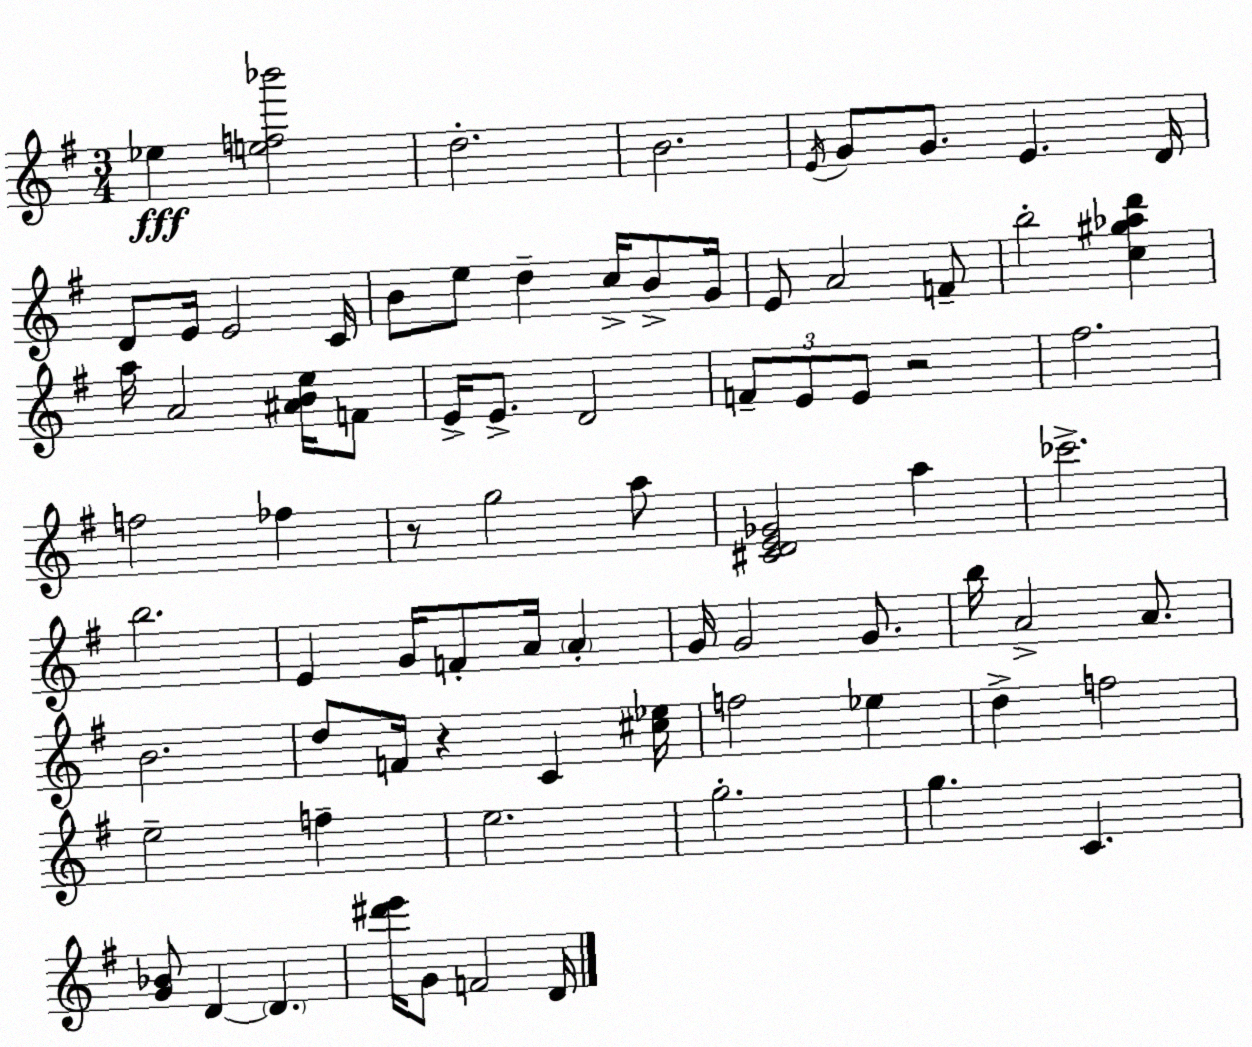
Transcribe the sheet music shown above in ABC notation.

X:1
T:
M:3/4
L:1/8
K:G
!fff!_e2 [=e=f_b']4 | .d6 | B6 | {/E/2} G G3/2 E3 D/2 |
D E/2 E4 C/2 | B e !tenuto!d2 !accent!c/2 !accent!B G/2 | E A4 !tenuto!=F | .b4 [c^g_ad']2 |
a/2 A4 [^ABe]/2 =F | !accent!E/2 !accent!E3/2 D4 | (3!tenuto!=F E E z4 | f6 |
=f4 _f2 | z g4 a | [^CDE_G]4 a2 | !accent!_c'6 |
b6 | E2 G/2 .=F A/2 .A2 | G/2 G4 G3/2 | b/2 !accent!A4 A3/2 |
B6 | d =F/2 z2 C2 [^c_e]/2 | =f4 _e2 | !accent!d2 =f4 |
!tenuto!e4 !tenuto!=f2 | e6 | .g6 | g3 C3 |
[G_B] D2- D3 | [^d'e']/2 G =F4 =D/2 |]